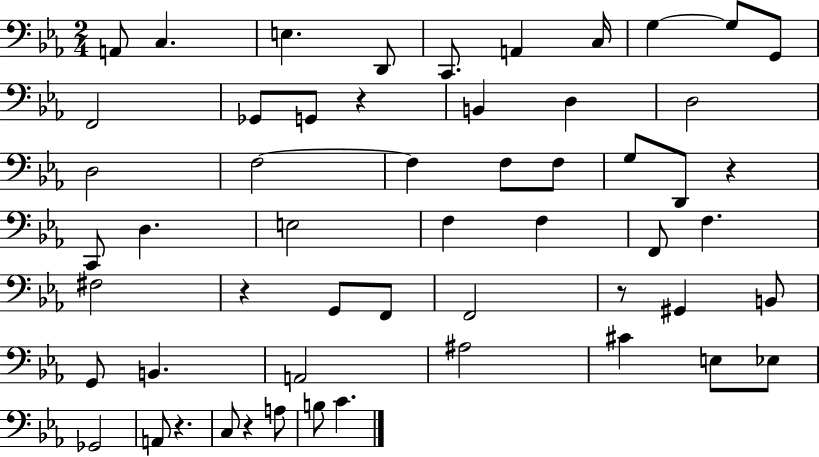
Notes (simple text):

A2/e C3/q. E3/q. D2/e C2/e. A2/q C3/s G3/q G3/e G2/e F2/h Gb2/e G2/e R/q B2/q D3/q D3/h D3/h F3/h F3/q F3/e F3/e G3/e D2/e R/q C2/e D3/q. E3/h F3/q F3/q F2/e F3/q. F#3/h R/q G2/e F2/e F2/h R/e G#2/q B2/e G2/e B2/q. A2/h A#3/h C#4/q E3/e Eb3/e Gb2/h A2/e R/q. C3/e R/q A3/e B3/e C4/q.